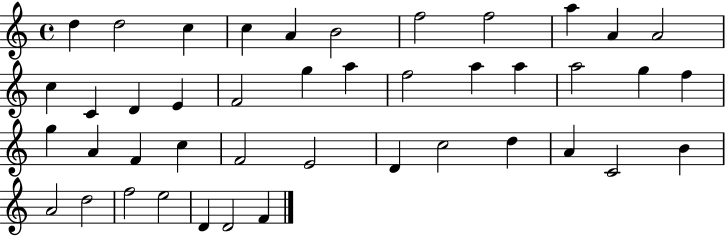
X:1
T:
M:C
L:1/8
K:C
d2 d4 c2 | c2 A2 B4 | f4 f4 | a2 A2 A4 |
c2 C2 D2 E2 | F4 g2 a2 | f4 a2 a2 | a4 g2 f2 |
g2 A2 F2 c2 | F4 E4 | D2 c4 d2 | A2 C4 B2 |
A4 d4 | f4 e4 | D2 D4 F2 |]